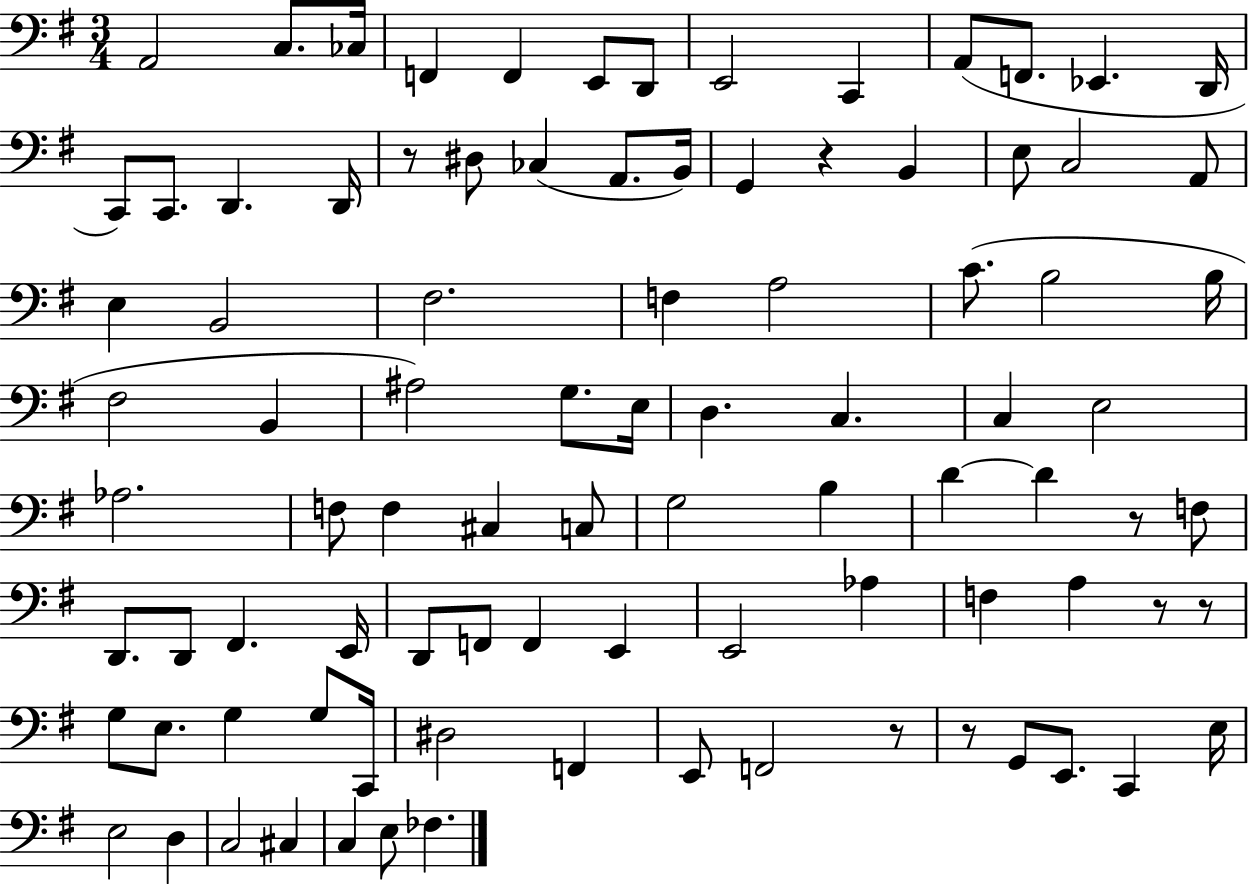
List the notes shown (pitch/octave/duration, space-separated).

A2/h C3/e. Cb3/s F2/q F2/q E2/e D2/e E2/h C2/q A2/e F2/e. Eb2/q. D2/s C2/e C2/e. D2/q. D2/s R/e D#3/e Cb3/q A2/e. B2/s G2/q R/q B2/q E3/e C3/h A2/e E3/q B2/h F#3/h. F3/q A3/h C4/e. B3/h B3/s F#3/h B2/q A#3/h G3/e. E3/s D3/q. C3/q. C3/q E3/h Ab3/h. F3/e F3/q C#3/q C3/e G3/h B3/q D4/q D4/q R/e F3/e D2/e. D2/e F#2/q. E2/s D2/e F2/e F2/q E2/q E2/h Ab3/q F3/q A3/q R/e R/e G3/e E3/e. G3/q G3/e C2/s D#3/h F2/q E2/e F2/h R/e R/e G2/e E2/e. C2/q E3/s E3/h D3/q C3/h C#3/q C3/q E3/e Fb3/q.